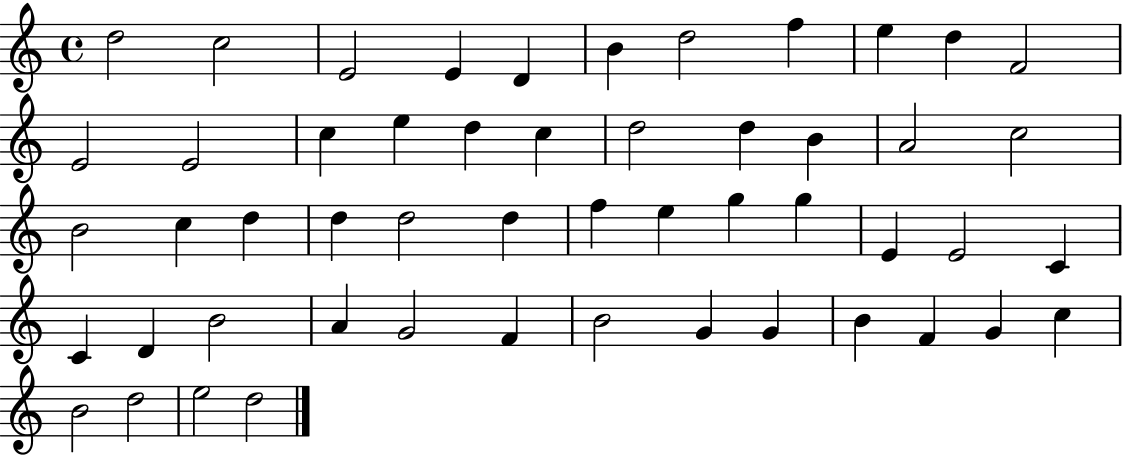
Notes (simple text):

D5/h C5/h E4/h E4/q D4/q B4/q D5/h F5/q E5/q D5/q F4/h E4/h E4/h C5/q E5/q D5/q C5/q D5/h D5/q B4/q A4/h C5/h B4/h C5/q D5/q D5/q D5/h D5/q F5/q E5/q G5/q G5/q E4/q E4/h C4/q C4/q D4/q B4/h A4/q G4/h F4/q B4/h G4/q G4/q B4/q F4/q G4/q C5/q B4/h D5/h E5/h D5/h